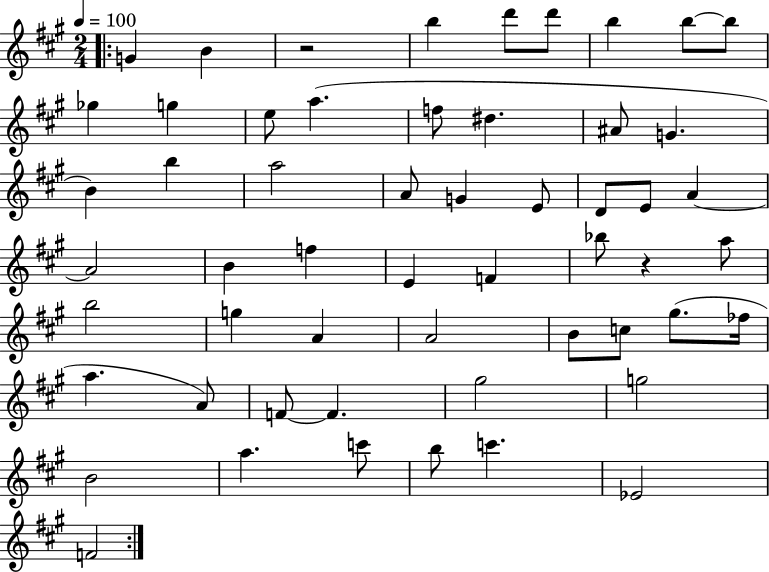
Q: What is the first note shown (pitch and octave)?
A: G4